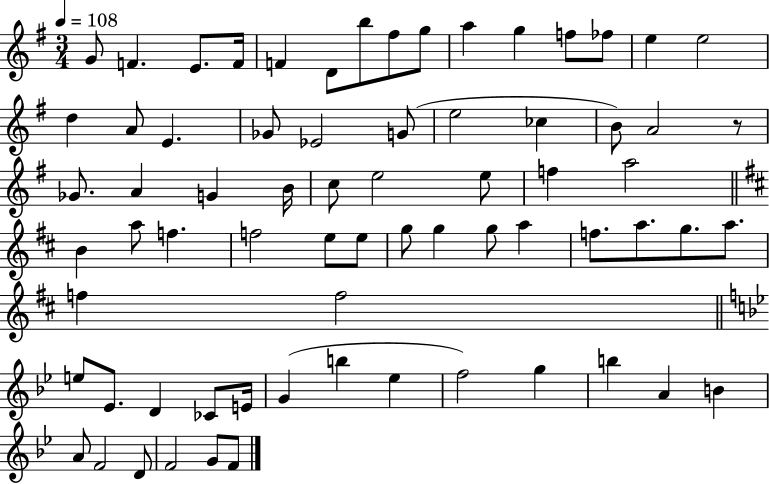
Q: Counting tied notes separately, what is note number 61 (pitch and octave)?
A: B5